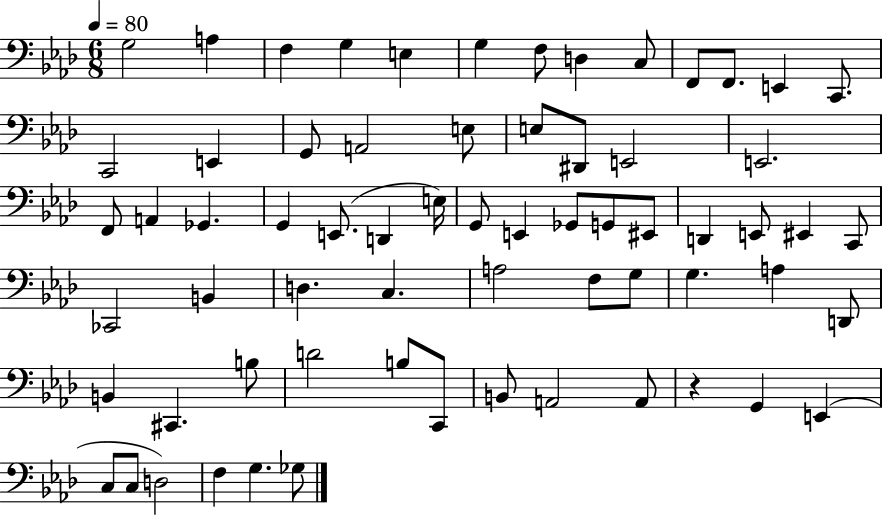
G3/h A3/q F3/q G3/q E3/q G3/q F3/e D3/q C3/e F2/e F2/e. E2/q C2/e. C2/h E2/q G2/e A2/h E3/e E3/e D#2/e E2/h E2/h. F2/e A2/q Gb2/q. G2/q E2/e. D2/q E3/s G2/e E2/q Gb2/e G2/e E#2/e D2/q E2/e E#2/q C2/e Cb2/h B2/q D3/q. C3/q. A3/h F3/e G3/e G3/q. A3/q D2/e B2/q C#2/q. B3/e D4/h B3/e C2/e B2/e A2/h A2/e R/q G2/q E2/q C3/e C3/e D3/h F3/q G3/q. Gb3/e